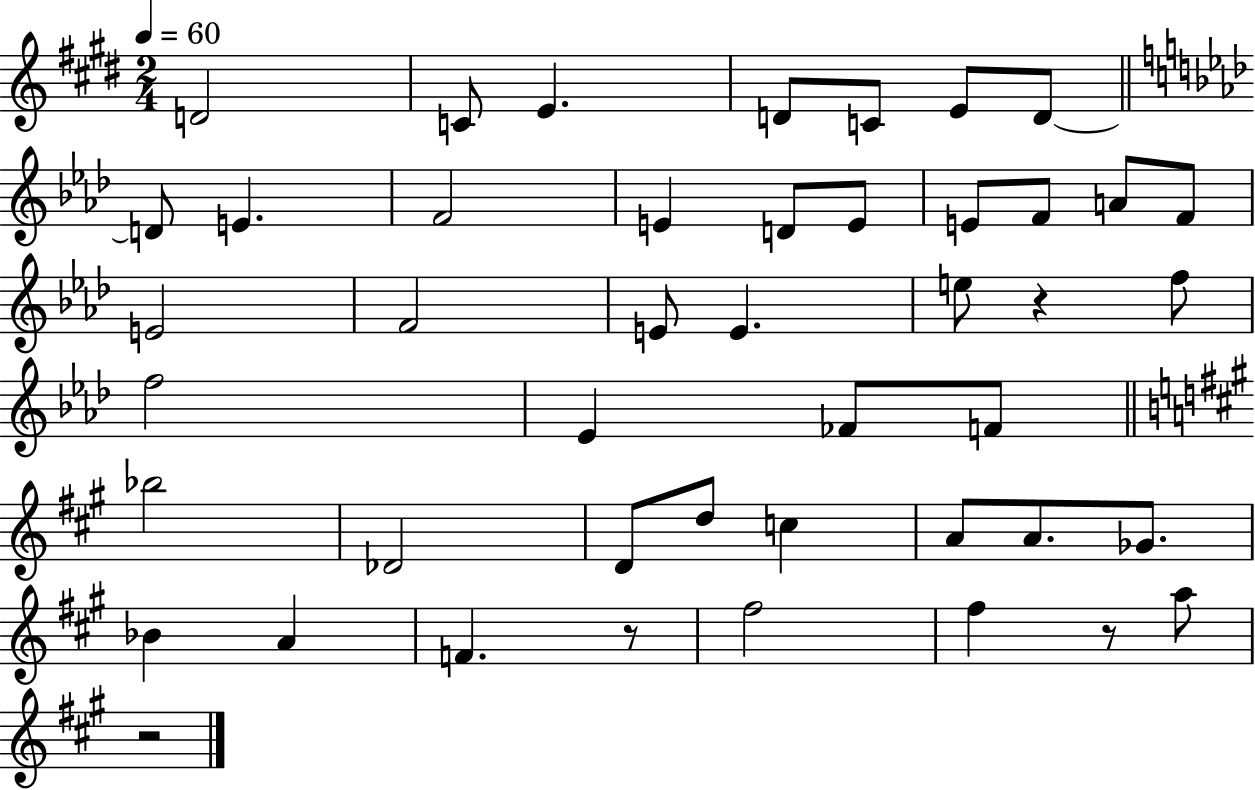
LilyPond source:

{
  \clef treble
  \numericTimeSignature
  \time 2/4
  \key e \major
  \tempo 4 = 60
  d'2 | c'8 e'4. | d'8 c'8 e'8 d'8~ | \bar "||" \break \key aes \major d'8 e'4. | f'2 | e'4 d'8 e'8 | e'8 f'8 a'8 f'8 | \break e'2 | f'2 | e'8 e'4. | e''8 r4 f''8 | \break f''2 | ees'4 fes'8 f'8 | \bar "||" \break \key a \major bes''2 | des'2 | d'8 d''8 c''4 | a'8 a'8. ges'8. | \break bes'4 a'4 | f'4. r8 | fis''2 | fis''4 r8 a''8 | \break r2 | \bar "|."
}